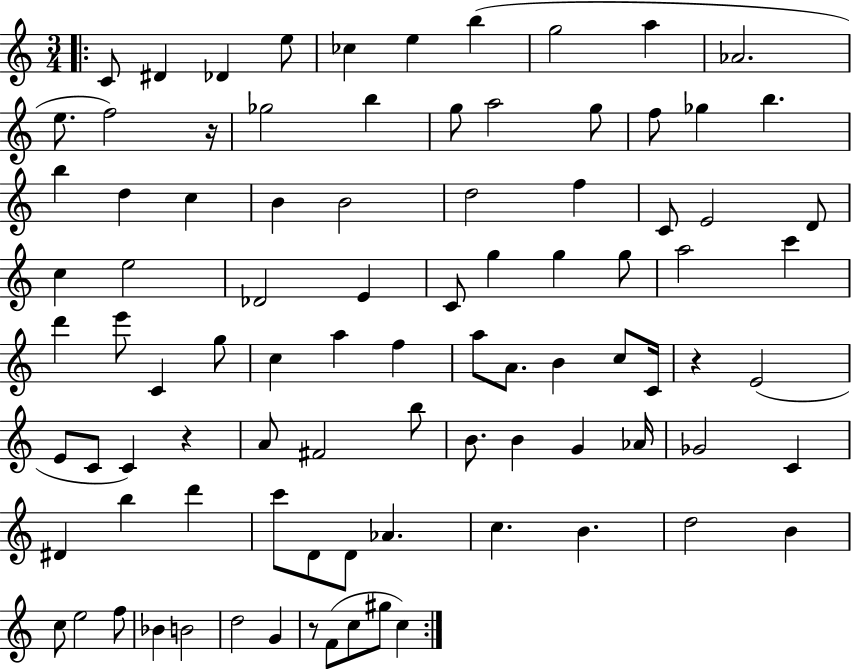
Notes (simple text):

C4/e D#4/q Db4/q E5/e Cb5/q E5/q B5/q G5/h A5/q Ab4/h. E5/e. F5/h R/s Gb5/h B5/q G5/e A5/h G5/e F5/e Gb5/q B5/q. B5/q D5/q C5/q B4/q B4/h D5/h F5/q C4/e E4/h D4/e C5/q E5/h Db4/h E4/q C4/e G5/q G5/q G5/e A5/h C6/q D6/q E6/e C4/q G5/e C5/q A5/q F5/q A5/e A4/e. B4/q C5/e C4/s R/q E4/h E4/e C4/e C4/q R/q A4/e F#4/h B5/e B4/e. B4/q G4/q Ab4/s Gb4/h C4/q D#4/q B5/q D6/q C6/e D4/e D4/e Ab4/q. C5/q. B4/q. D5/h B4/q C5/e E5/h F5/e Bb4/q B4/h D5/h G4/q R/e F4/e C5/e G#5/e C5/q